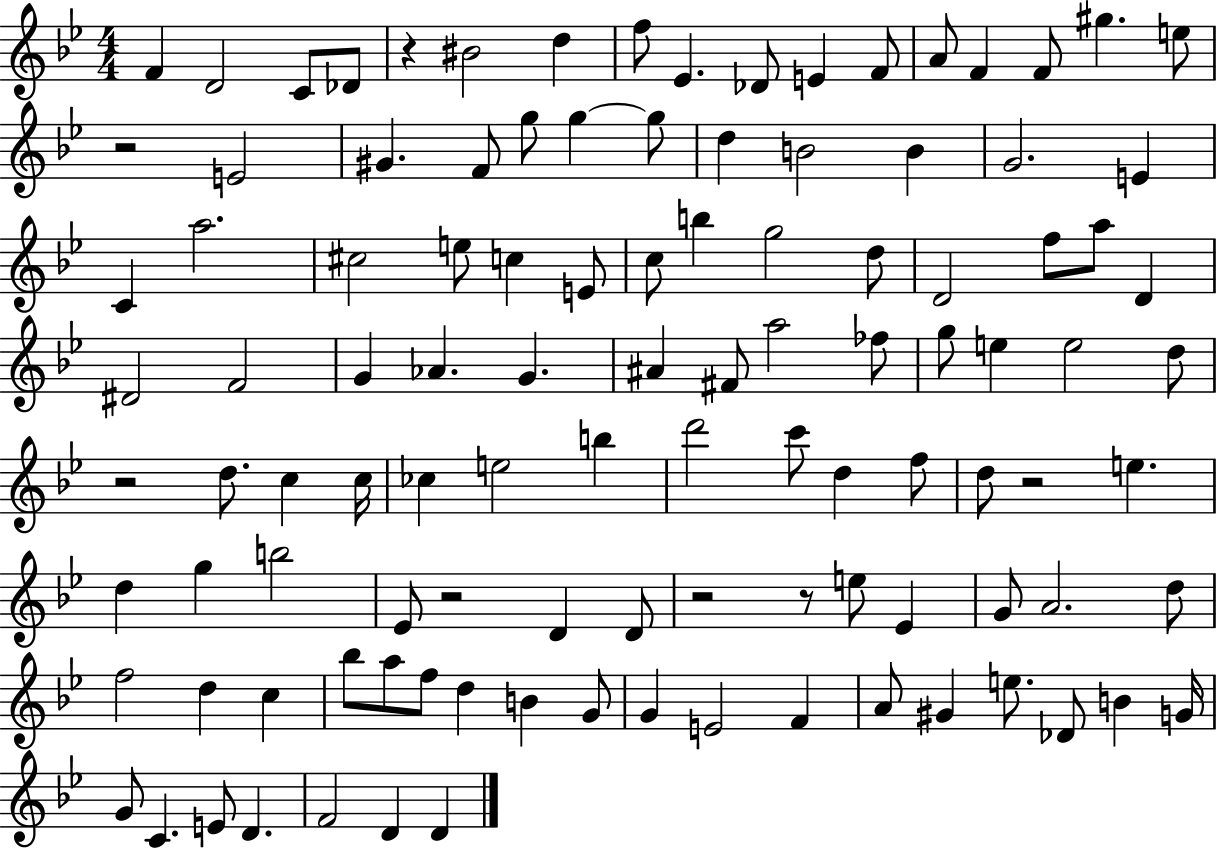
{
  \clef treble
  \numericTimeSignature
  \time 4/4
  \key bes \major
  f'4 d'2 c'8 des'8 | r4 bis'2 d''4 | f''8 ees'4. des'8 e'4 f'8 | a'8 f'4 f'8 gis''4. e''8 | \break r2 e'2 | gis'4. f'8 g''8 g''4~ g''8 | d''4 b'2 b'4 | g'2. e'4 | \break c'4 a''2. | cis''2 e''8 c''4 e'8 | c''8 b''4 g''2 d''8 | d'2 f''8 a''8 d'4 | \break dis'2 f'2 | g'4 aes'4. g'4. | ais'4 fis'8 a''2 fes''8 | g''8 e''4 e''2 d''8 | \break r2 d''8. c''4 c''16 | ces''4 e''2 b''4 | d'''2 c'''8 d''4 f''8 | d''8 r2 e''4. | \break d''4 g''4 b''2 | ees'8 r2 d'4 d'8 | r2 r8 e''8 ees'4 | g'8 a'2. d''8 | \break f''2 d''4 c''4 | bes''8 a''8 f''8 d''4 b'4 g'8 | g'4 e'2 f'4 | a'8 gis'4 e''8. des'8 b'4 g'16 | \break g'8 c'4. e'8 d'4. | f'2 d'4 d'4 | \bar "|."
}